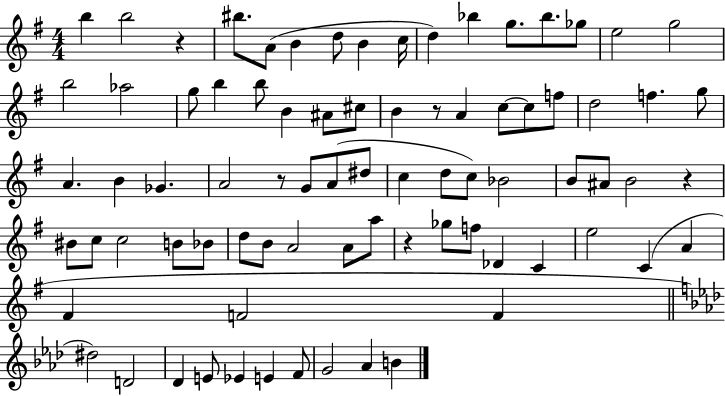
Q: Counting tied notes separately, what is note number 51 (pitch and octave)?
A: D5